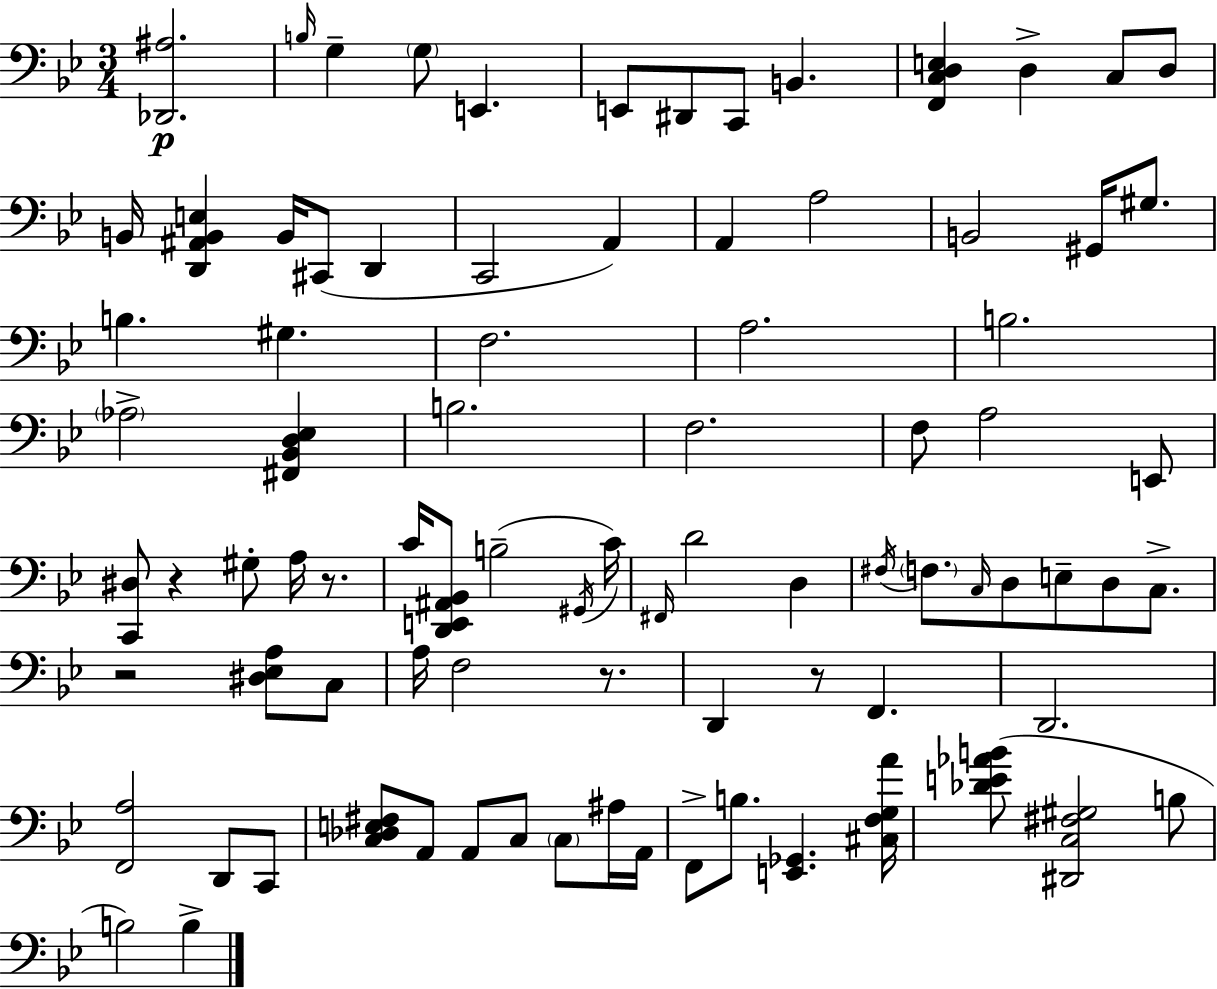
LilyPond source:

{
  \clef bass
  \numericTimeSignature
  \time 3/4
  \key bes \major
  <des, ais>2.\p | \grace { b16 } g4-- \parenthesize g8 e,4. | e,8 dis,8 c,8 b,4. | <f, c d e>4 d4-> c8 d8 | \break b,16 <d, ais, b, e>4 b,16 cis,8( d,4 | c,2 a,4) | a,4 a2 | b,2 gis,16 gis8. | \break b4. gis4. | f2. | a2. | b2. | \break \parenthesize aes2-> <fis, bes, d ees>4 | b2. | f2. | f8 a2 e,8 | \break <c, dis>8 r4 gis8-. a16 r8. | c'16 <d, e, ais, bes,>8 b2--( \acciaccatura { gis,16 } c'16) | \grace { fis,16 } d'2 d4 | \acciaccatura { fis16 } \parenthesize f8. \grace { c16 } d8 e8-- d8 c8.-> | \break r2 <dis ees a>8 c8 | a16 f2 r8. | d,4 r8 f,4. | d,2. | \break <f, a>2 d,8 c,8 | <c des e fis>8 a,8 a,8 c8 \parenthesize c8 ais16 a,16 | f,8-> b8. <e, ges,>4. <cis f g a'>16 | <des' e' aes' b'>8( <dis, c fis gis>2 b8 | \break b2) b4-> | \bar "|."
}